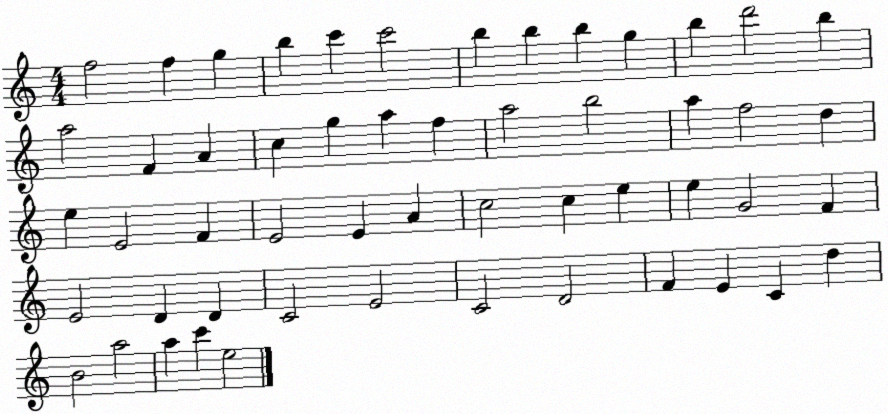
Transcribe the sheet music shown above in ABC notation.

X:1
T:
M:4/4
L:1/8
K:C
f4 f2 g2 | b2 c'2 c'4 | b2 b2 b2 g2 | b2 d'4 b2 |
a4 F2 A2 | c2 g2 a2 f2 | a4 b4 | a2 f4 d2 |
e2 E4 F2 | E4 E2 A2 | c4 c2 e2 | e2 G4 F2 |
E4 D2 D2 | C4 E4 | C4 D4 | F2 E2 C2 d2 |
B4 a4 | a2 c'2 e4 |]